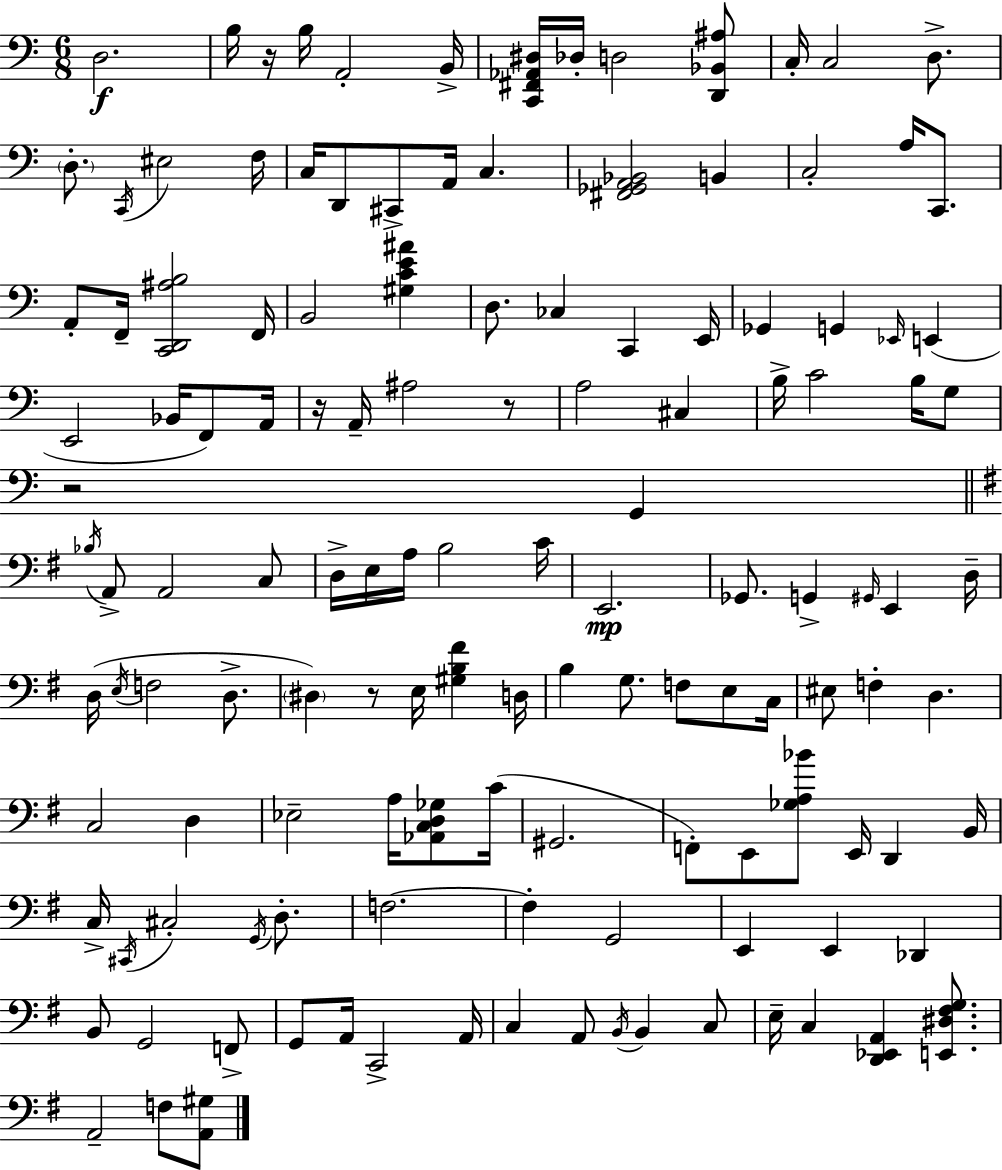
X:1
T:
M:6/8
L:1/8
K:C clef=bass
!f!D,6 | B,/2 z/2 B,/2 .A,,4 !accent!B,,/2 | [C,,^F,,_A,,^D,]/2 ._D,/2 =D,4 [=D,,_B,,^A,] | .C,/2 C,4 !accent!D,3/2 |
.D,3/2 {/C,,/2} ^E,4 F,/2 | C,/2 D,, !accent!^C,, A,,/2 =C,3 | [^F,,_G,,A,,_B,,]4 =B,,2 | .C,4 A,/2 C,,3/2 |
.A,, !tenuto!F,,/2 [C,,D,,^A,B,]4 F,,/2 | B,,4 [^G,CE^A]2 | D,3/2 _C,2 =C,,2 E,,/2 | _G,,2 =G,,2 {_E,,/2} (=E,,2 |
E,,4 _B,,/2 F,,) A,,/2 | z/2 !tenuto!A,,/2 ^A,4 z | A,4 ^C,2 | !accent!B,/2 C4 B,/2 G, |
z4 G,,2 ||
K:G clef=bass
{/_B,/2} !accent!A,, A,,4 C, | !accent!D,/2 E,/2 A,/2 B,4 C/2 | !mp!E,,6 | _G,,3/2 !accent!=G,,2 {^G,,/2} E,,2 !tenuto!D,/2 |
(D,/2 {/E,/2} =F,4 !accent!D,3/2 | ^D,2) z E,/2 [^G,B,F]2 =D,/2 | B,2 G,3/2 =F, E, C,/2 | ^E, .=F,2 D,3 |
C,4 D,2 | !tenuto!_E,4 A,/2 [_A,,C,D,_G,] (C/2 | ^G,,6 | .=F,,) E,, [_G,A,_B] E,,/2 D,,2 =B,,/2 |
!accent!C,/2 {/^C,,/2} .^C,4 {/G,,/2} .D,3/2 | =F,6- | .=F,2 G,,4 | E,,2 E,,2 _D,,2 |
B,, G,,4 !accent!=F,, | G,, A,,/2 !accent!C,,4 A,,/2 | C,2 A,, {/B,,/2} B,,2 C, | !tenuto!E,/2 C,2 [D,,_E,,A,,]2 [=E,,^D,F,G,]3/2 |
!tenuto!A,,4 =F, [A,,^G,] |]